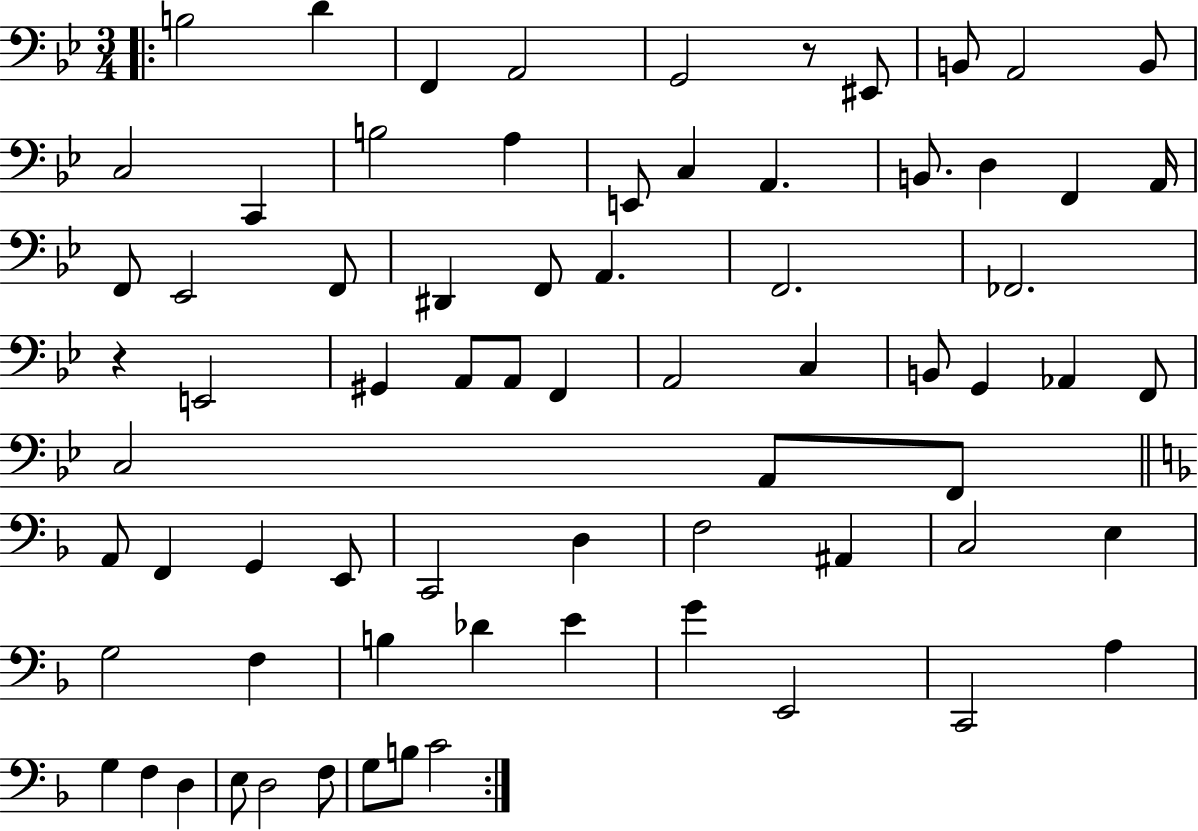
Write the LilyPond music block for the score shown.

{
  \clef bass
  \numericTimeSignature
  \time 3/4
  \key bes \major
  \repeat volta 2 { \bar ".|:" b2 d'4 | f,4 a,2 | g,2 r8 eis,8 | b,8 a,2 b,8 | \break c2 c,4 | b2 a4 | e,8 c4 a,4. | b,8. d4 f,4 a,16 | \break f,8 ees,2 f,8 | dis,4 f,8 a,4. | f,2. | fes,2. | \break r4 e,2 | gis,4 a,8 a,8 f,4 | a,2 c4 | b,8 g,4 aes,4 f,8 | \break c2 a,8 f,8 | \bar "||" \break \key f \major a,8 f,4 g,4 e,8 | c,2 d4 | f2 ais,4 | c2 e4 | \break g2 f4 | b4 des'4 e'4 | g'4 e,2 | c,2 a4 | \break g4 f4 d4 | e8 d2 f8 | g8 b8 c'2 | }
}